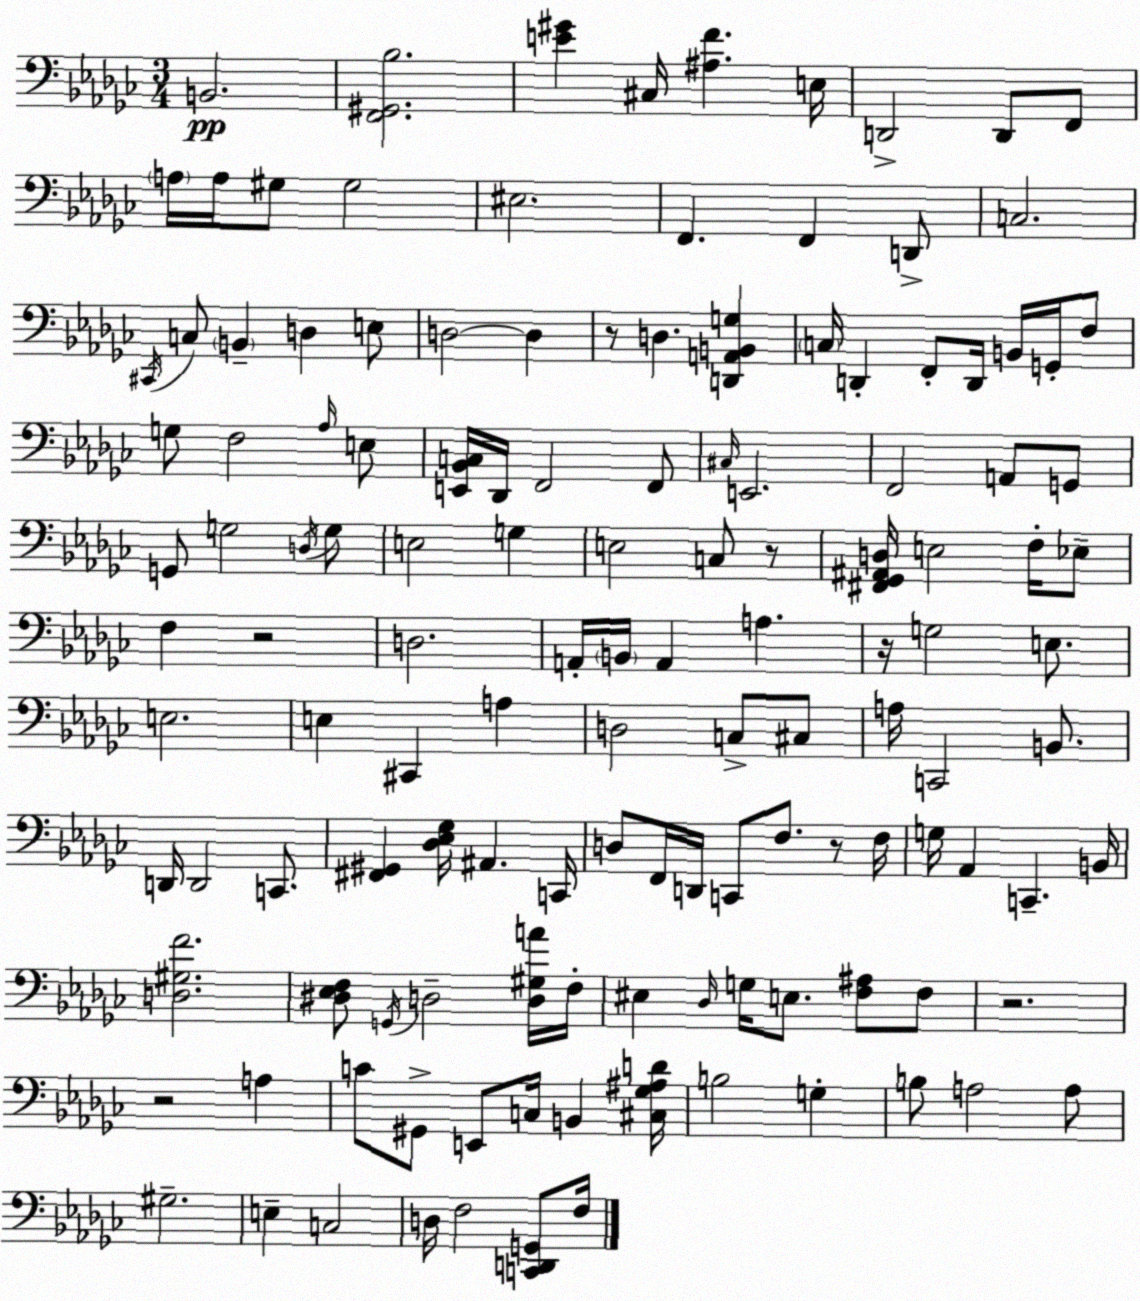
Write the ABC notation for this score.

X:1
T:
M:3/4
L:1/8
K:Ebm clef=bass
!pp!=B,,6 | [F,,^G,,B,]6 | [=E^G]2 ^C,/2 [^A,F]3 =E,/2 | !accent!=D,,4 =D,, F,, |
=A,/2 =A,/2 ^G, ^G,4 | ^E,6 | F,,3 F,,2 !accent!=D,, | =C,6 |
{/^C,,/2} =C, !tenuto!=B,,2 =D,2 =E, | =D,4- =D,2 | z =D,3 [=D,,=A,,=B,,=G,]2 | =C,/2 .=D,,2 .F,, =D,,/2 =B,,/2 .=G,,/2 F, |
=G, F,4 {A,/2} =E, | [=E,,B,,=C,]/2 D,,/2 F,,4 F,, | {^C,/2} =E,,6 | F,,4 =A,, =G,, |
=G,, =G,4 {/=D,/2} =G, | =E,4 =G,2 | =E,4 =C, z | [^F,,G,,^A,,=D,]/2 =E,4 .=F,/2 !tenuto!_E, |
F,2 z4 | =D,6 | .=A,,/2 =B,,/2 =A,,2 =A,3 | z/2 =G,4 =E,3/2 |
=E,6 | =E,2 ^C,,2 =A,2 | =D,4 !accent!=C, ^C, | =A,/2 =C,,4 =B,,3/2 |
=D,,/2 =D,,4 =C,,3/2 | [^F,,^G,,]2 [D,E,_G,]/2 ^A,,3 =C,,/2 | =D, F,,/2 =D,,/2 =C,, F,3/2 z F,/2 | =G,/2 A,,2 !tenuto!=C,,3 =B,,/2 |
[=D,^G,F]6 | [^D,E,F,] {/=G,,/2} !tenuto!=D,4 [=D,^G,=A]/2 .F,/2 | ^E,2 {D,/2} =G,/2 =E,3/2 [F,^A,] F, | z6 |
z4 =A,2 | =C !accent!^G,, =E,, =C,/2 =B,,2 [^C,_G,^A,=D]/2 | =B,4 .=G,2 | =B, =A,4 =A, |
!tenuto!^G,6 | !tenuto!=E,2 =C,4 | =D,/2 F,4 [=C,,=D,,=G,,] F,/2 |]